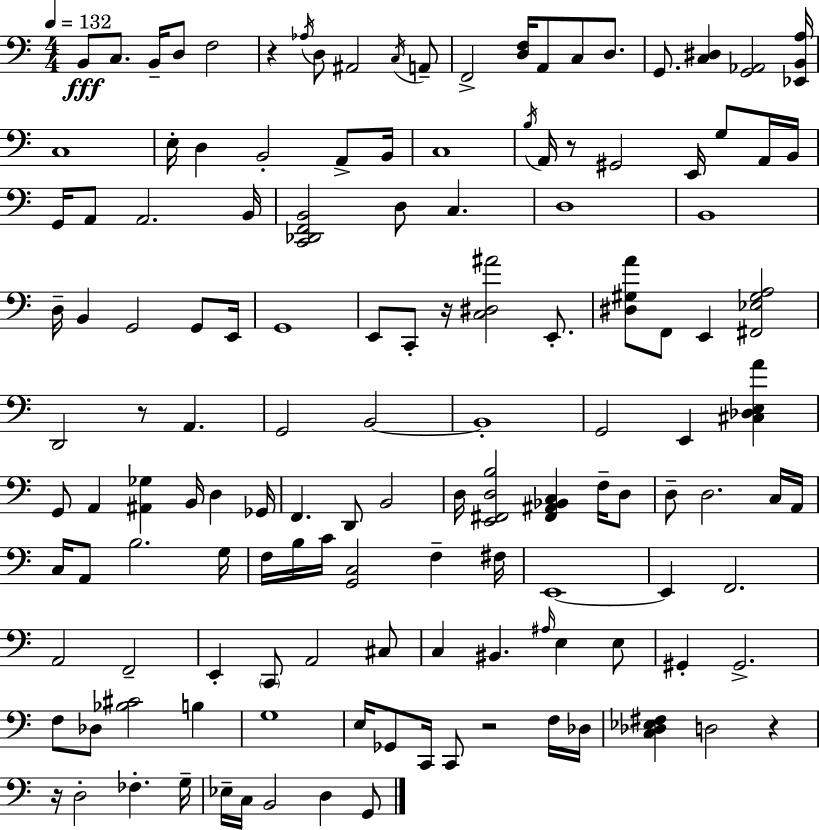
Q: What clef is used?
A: bass